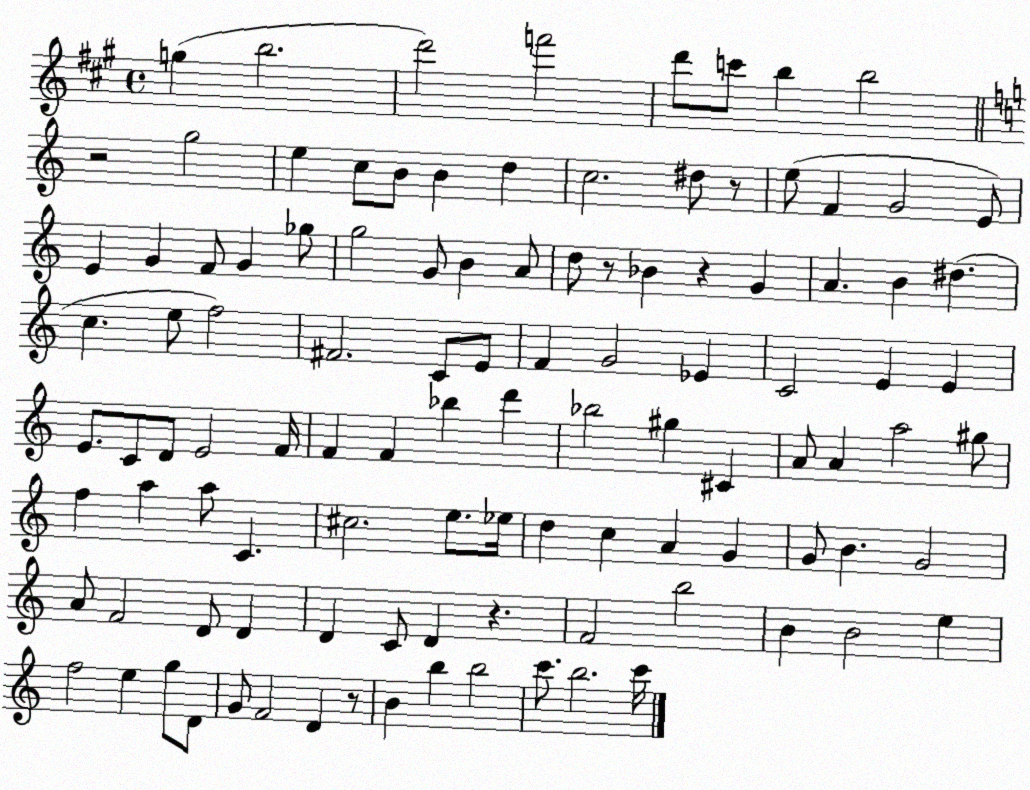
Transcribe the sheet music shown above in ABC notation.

X:1
T:
M:C
L:1/8
K:A
(=g2 b6 | d'4) =f'4 | d' =c' b2 b4 ||
K:C
z4 g4 | e2 c B B2 d2 | c6 ^d z | (e F2 G4 E) |
E2 G2 F G2 _g | g4 G B2 A | d z _B2 z2 G2 | A3 B2 (^d3 |
c3 e f4) | ^F6 C E | F2 G4 _E2 | C4 E2 E2 |
E3/2 C D E4 F/2 | F2 F2 _b2 d'2 | _b4 ^g2 ^C2 | A A2 a4 ^g |
f2 a2 a C3 | ^c6 e3/2 _e/2 | d2 c2 A2 G2 | G B3 G4 |
A F4 D D2 | D2 C D2 z3 | F4 b4 | B2 B4 e2 |
f4 e2 g D | G F4 D2 z | B2 b2 b4 | c'3/2 b6 c'/2 |]